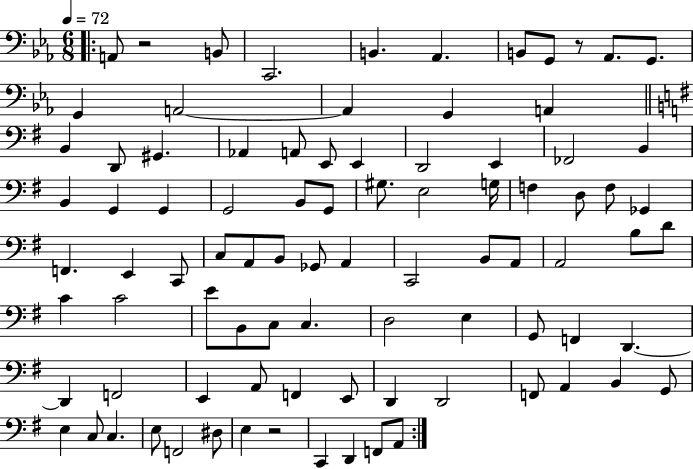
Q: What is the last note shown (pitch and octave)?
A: A2